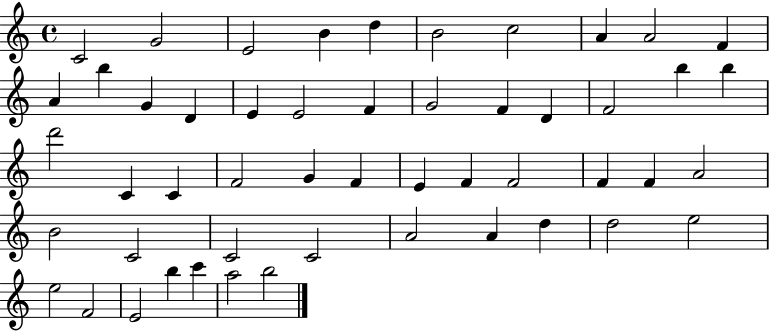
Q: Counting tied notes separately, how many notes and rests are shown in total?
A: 51